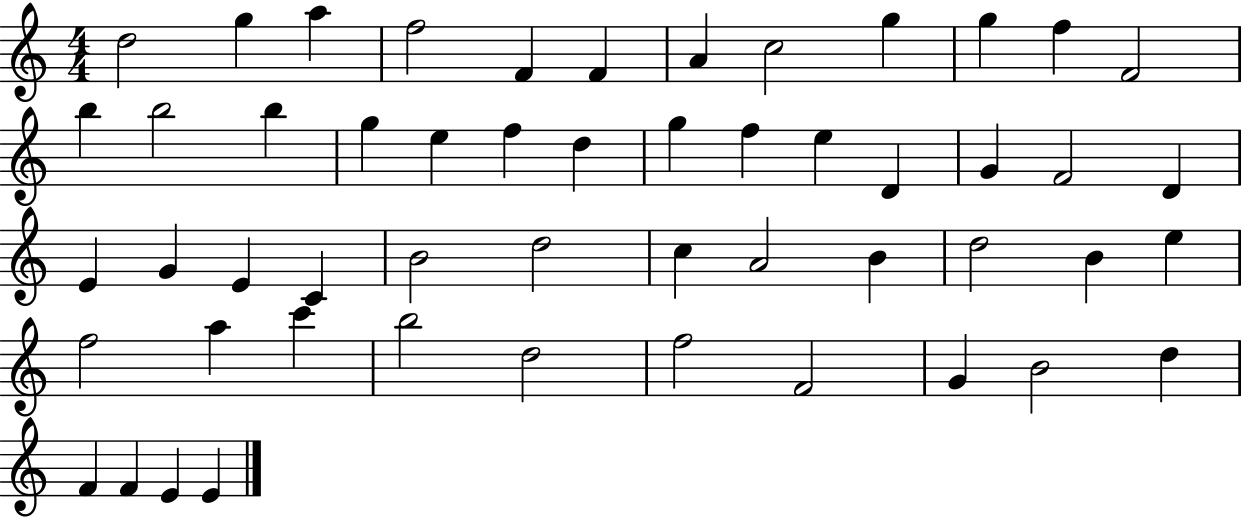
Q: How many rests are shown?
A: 0